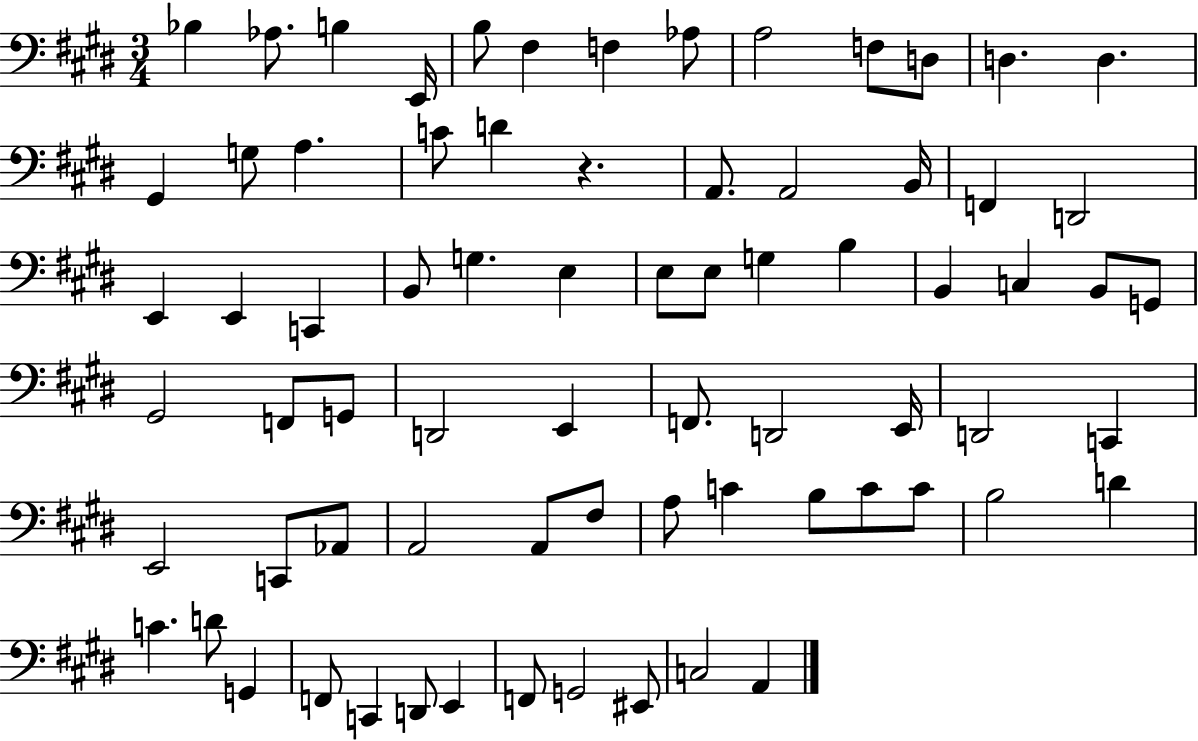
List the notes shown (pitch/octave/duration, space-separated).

Bb3/q Ab3/e. B3/q E2/s B3/e F#3/q F3/q Ab3/e A3/h F3/e D3/e D3/q. D3/q. G#2/q G3/e A3/q. C4/e D4/q R/q. A2/e. A2/h B2/s F2/q D2/h E2/q E2/q C2/q B2/e G3/q. E3/q E3/e E3/e G3/q B3/q B2/q C3/q B2/e G2/e G#2/h F2/e G2/e D2/h E2/q F2/e. D2/h E2/s D2/h C2/q E2/h C2/e Ab2/e A2/h A2/e F#3/e A3/e C4/q B3/e C4/e C4/e B3/h D4/q C4/q. D4/e G2/q F2/e C2/q D2/e E2/q F2/e G2/h E#2/e C3/h A2/q